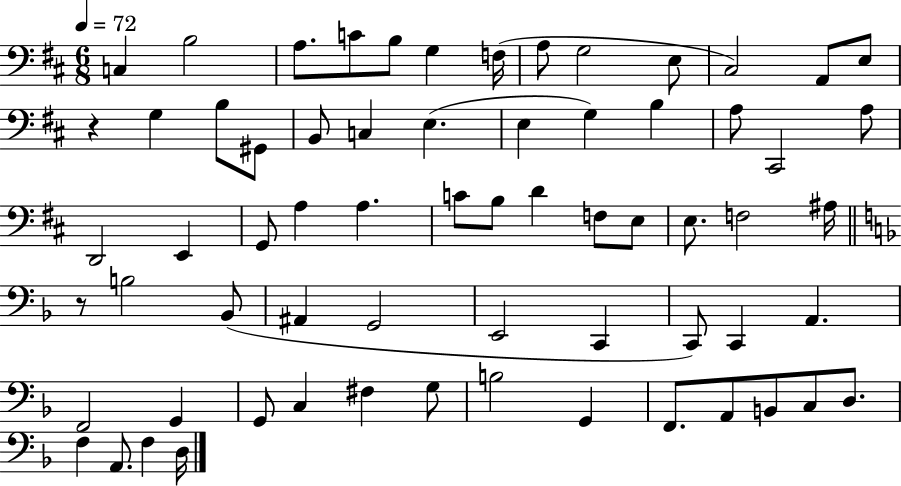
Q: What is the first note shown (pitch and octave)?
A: C3